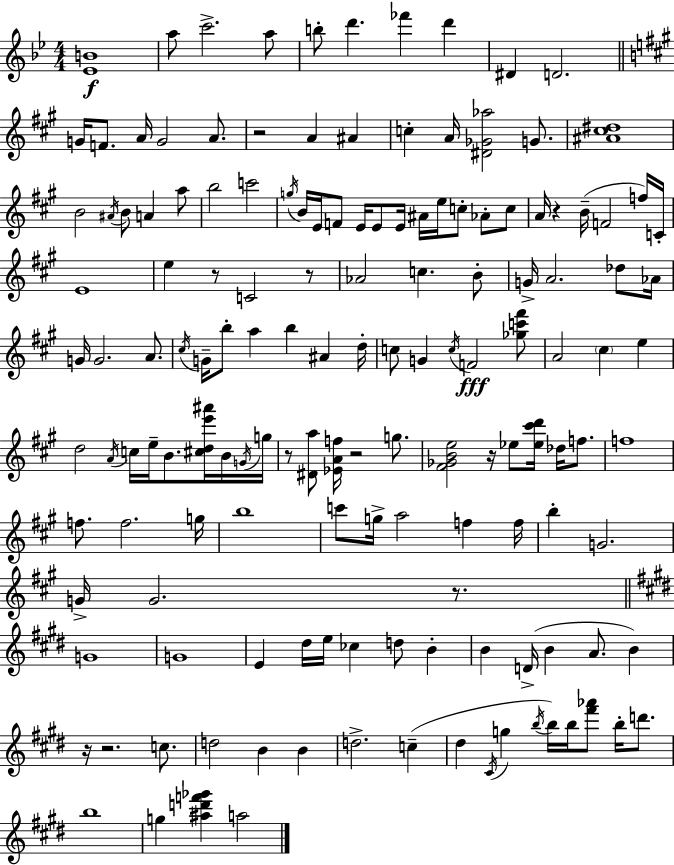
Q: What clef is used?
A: treble